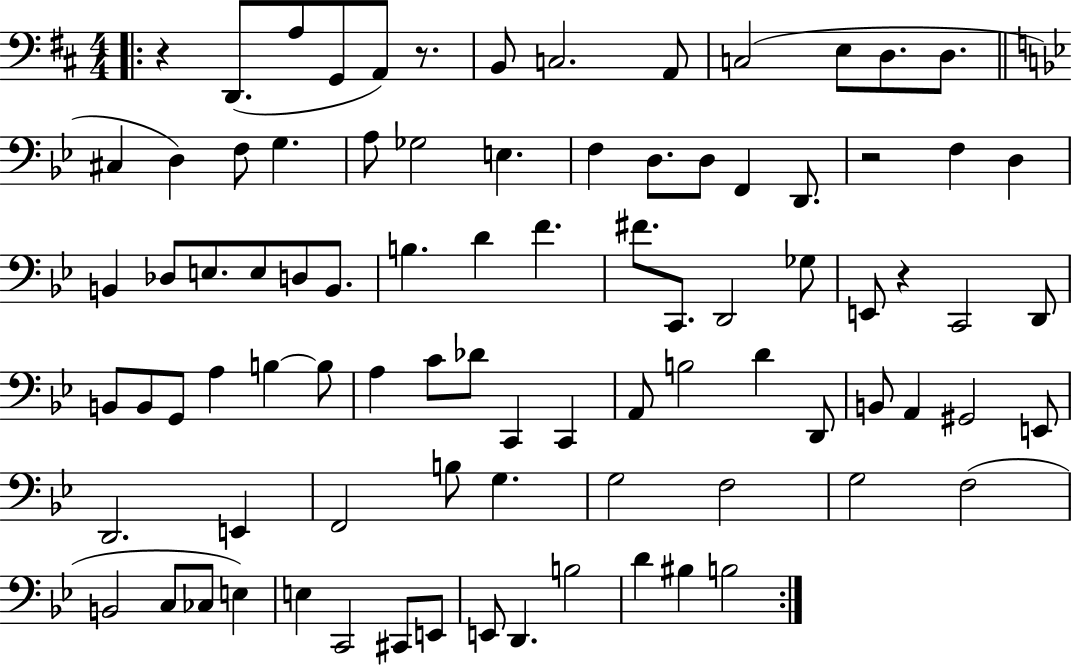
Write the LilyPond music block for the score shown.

{
  \clef bass
  \numericTimeSignature
  \time 4/4
  \key d \major
  \repeat volta 2 { \bar ".|:" r4 d,8.( a8 g,8 a,8) r8. | b,8 c2. a,8 | c2( e8 d8. d8. | \bar "||" \break \key bes \major cis4 d4) f8 g4. | a8 ges2 e4. | f4 d8. d8 f,4 d,8. | r2 f4 d4 | \break b,4 des8 e8. e8 d8 b,8. | b4. d'4 f'4. | fis'8. c,8. d,2 ges8 | e,8 r4 c,2 d,8 | \break b,8 b,8 g,8 a4 b4~ b8 | a4 c'8 des'8 c,4 c,4 | a,8 b2 d'4 d,8 | b,8 a,4 gis,2 e,8 | \break d,2. e,4 | f,2 b8 g4. | g2 f2 | g2 f2( | \break b,2 c8 ces8 e4) | e4 c,2 cis,8 e,8 | e,8 d,4. b2 | d'4 bis4 b2 | \break }
}